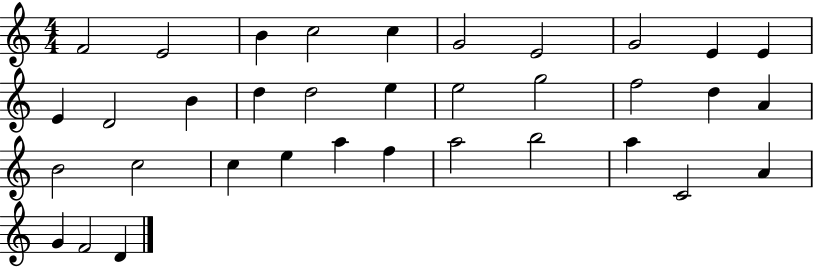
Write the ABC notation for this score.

X:1
T:
M:4/4
L:1/8
K:C
F4 E4 | B2 c4 c2 | G4 E4 | G4 E2 E2 |
E2 D4 B2 | d2 d4 e2 | e4 g4 | f4 d2 A2 |
B4 c4 | c2 e2 a2 f2 | a4 b4 | a2 C4 A2 |
G2 F4 D2 |]